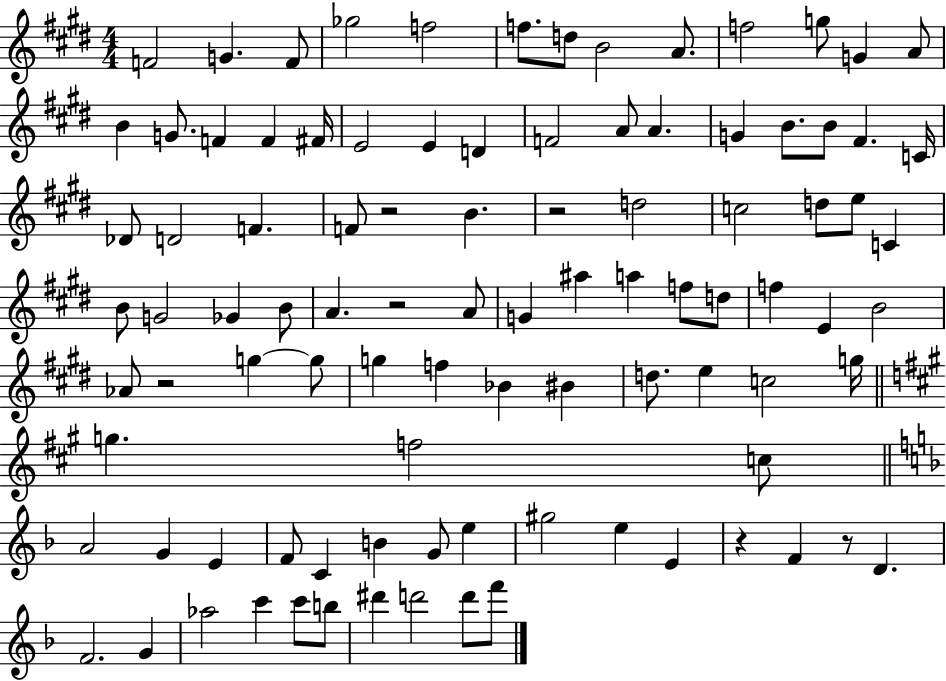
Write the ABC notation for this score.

X:1
T:
M:4/4
L:1/8
K:E
=F4 =G3 =F | _g4 =f4 | =f3/2 =d B4 A3/2 | =f4 =g =G2 A |
B2 =G3/2 =F2 =F2 ^F/2 | E4 E2 =D2 | =F4 A A3 | =G2 B3/2 B F3 =C/2 |
_D =D4 =F3 | =F z4 B3 | z4 =d4 | =c4 =d e =C2 |
B =G4 _G2 B | A3 z4 A | =G2 ^a2 =a2 =f =d | =f2 E2 B4 |
_A z4 =g2- =g | =g2 =f2 _B2 ^B2 | =d3/2 e2 =c4 =g/2 ||
K:A
=g3 =f4 =c ||
K:F
A4 G2 E2 | F C2 =B2 G e2 | ^g4 e2 E2 | z2 F2 z D3 |
F6 G2 | _a4 c'2 c' =b | ^d'2 =d'4 =d' f' |]